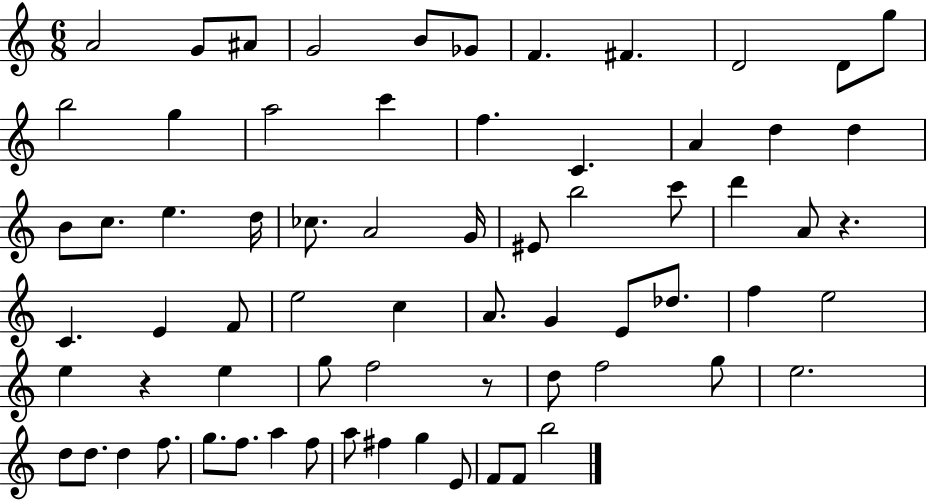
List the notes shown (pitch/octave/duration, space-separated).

A4/h G4/e A#4/e G4/h B4/e Gb4/e F4/q. F#4/q. D4/h D4/e G5/e B5/h G5/q A5/h C6/q F5/q. C4/q. A4/q D5/q D5/q B4/e C5/e. E5/q. D5/s Cb5/e. A4/h G4/s E#4/e B5/h C6/e D6/q A4/e R/q. C4/q. E4/q F4/e E5/h C5/q A4/e. G4/q E4/e Db5/e. F5/q E5/h E5/q R/q E5/q G5/e F5/h R/e D5/e F5/h G5/e E5/h. D5/e D5/e. D5/q F5/e. G5/e. F5/e. A5/q F5/e A5/e F#5/q G5/q E4/e F4/e F4/e B5/h